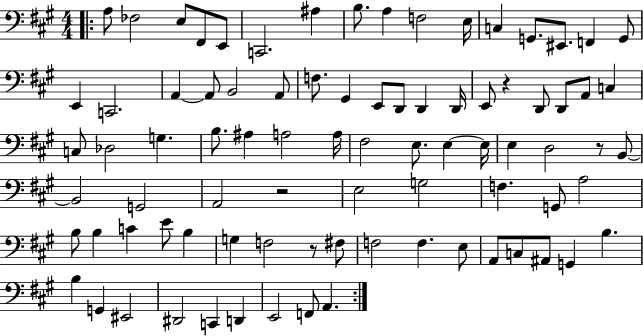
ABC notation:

X:1
T:
M:4/4
L:1/8
K:A clef=bass
|: A, _F,4 E, ^F,, E,, | =C,,6 ^A,2 | B,3/2 A,2 =F,4 E,/2 | =C,2 =G,,3/2 ^E,,3/2 =F,,2 =G,, |
E,,2 =C,,6 | A,,2- A,, B,,4 A,, | =F,3/2 G,,2 E,, D,, D,,2 D,,/2 | E,, z2 D,, D,, A,, =C,2 |
=C, _D,4 =G,3 | B,3/2 ^A,2 =A,4 =A,/2 | F,4 E,3/2 E,2- E,/2 | E,2 D,4 z B,,- |
B,,4 =G,,4 | A,,4 z4 | E,4 =G,4 | =F,3 =G,, A,4 |
B, B,2 =C2 E B,2 | =G,2 =F,4 z ^F, | =F,4 =F,3 E, | A,, =C, ^A,, =G,,2 B,3 |
B,2 =G,,2 ^E,,4 | ^D,,4 =C,,2 =D,,2 | E,,4 =F,, A,,3 :|